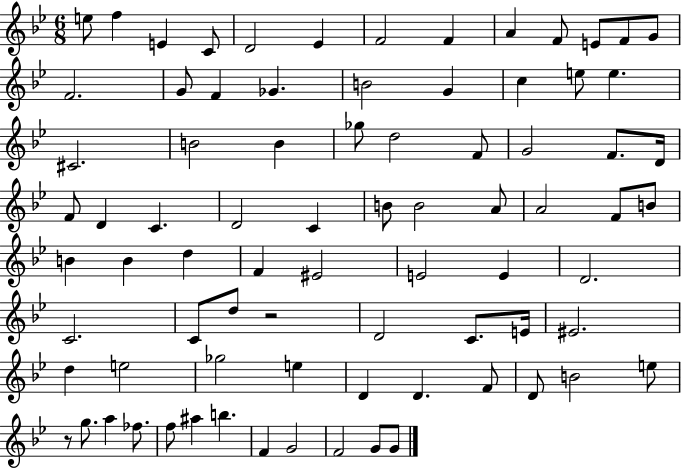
{
  \clef treble
  \numericTimeSignature
  \time 6/8
  \key bes \major
  e''8 f''4 e'4 c'8 | d'2 ees'4 | f'2 f'4 | a'4 f'8 e'8 f'8 g'8 | \break f'2. | g'8 f'4 ges'4. | b'2 g'4 | c''4 e''8 e''4. | \break cis'2. | b'2 b'4 | ges''8 d''2 f'8 | g'2 f'8. d'16 | \break f'8 d'4 c'4. | d'2 c'4 | b'8 b'2 a'8 | a'2 f'8 b'8 | \break b'4 b'4 d''4 | f'4 eis'2 | e'2 e'4 | d'2. | \break c'2. | c'8 d''8 r2 | d'2 c'8. e'16 | eis'2. | \break d''4 e''2 | ges''2 e''4 | d'4 d'4. f'8 | d'8 b'2 e''8 | \break r8 g''8. a''4 fes''8. | f''8 ais''4 b''4. | f'4 g'2 | f'2 g'8 g'8 | \break \bar "|."
}